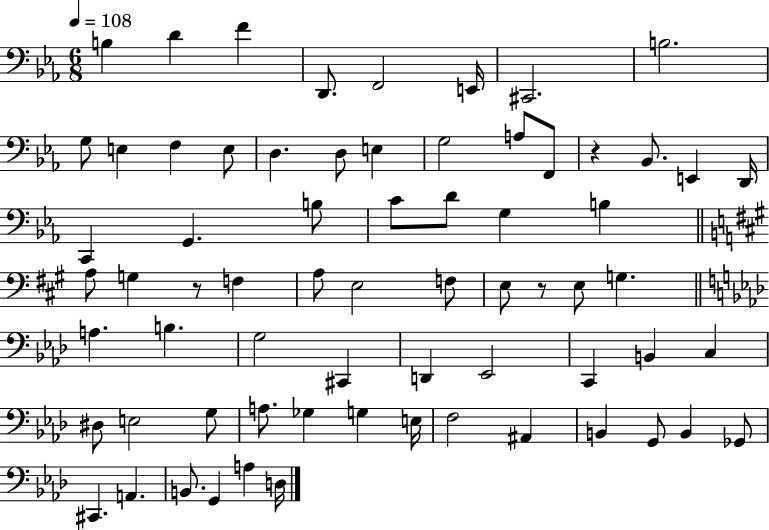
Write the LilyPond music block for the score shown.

{
  \clef bass
  \numericTimeSignature
  \time 6/8
  \key ees \major
  \tempo 4 = 108
  b4 d'4 f'4 | d,8. f,2 e,16 | cis,2. | b2. | \break g8 e4 f4 e8 | d4. d8 e4 | g2 a8 f,8 | r4 bes,8. e,4 d,16 | \break c,4 g,4. b8 | c'8 d'8 g4 b4 | \bar "||" \break \key a \major a8 g4 r8 f4 | a8 e2 f8 | e8 r8 e8 g4. | \bar "||" \break \key aes \major a4. b4. | g2 cis,4 | d,4 ees,2 | c,4 b,4 c4 | \break dis8 e2 g8 | a8. ges4 g4 e16 | f2 ais,4 | b,4 g,8 b,4 ges,8 | \break cis,4. a,4. | b,8. g,4 a4 d16 | \bar "|."
}